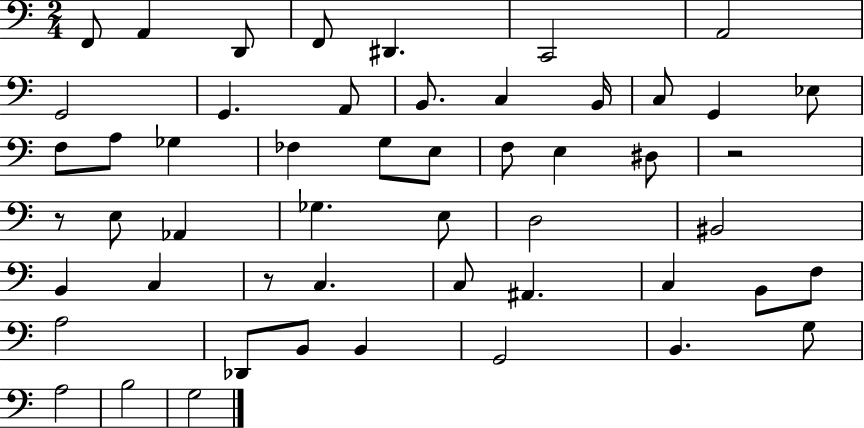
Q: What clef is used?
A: bass